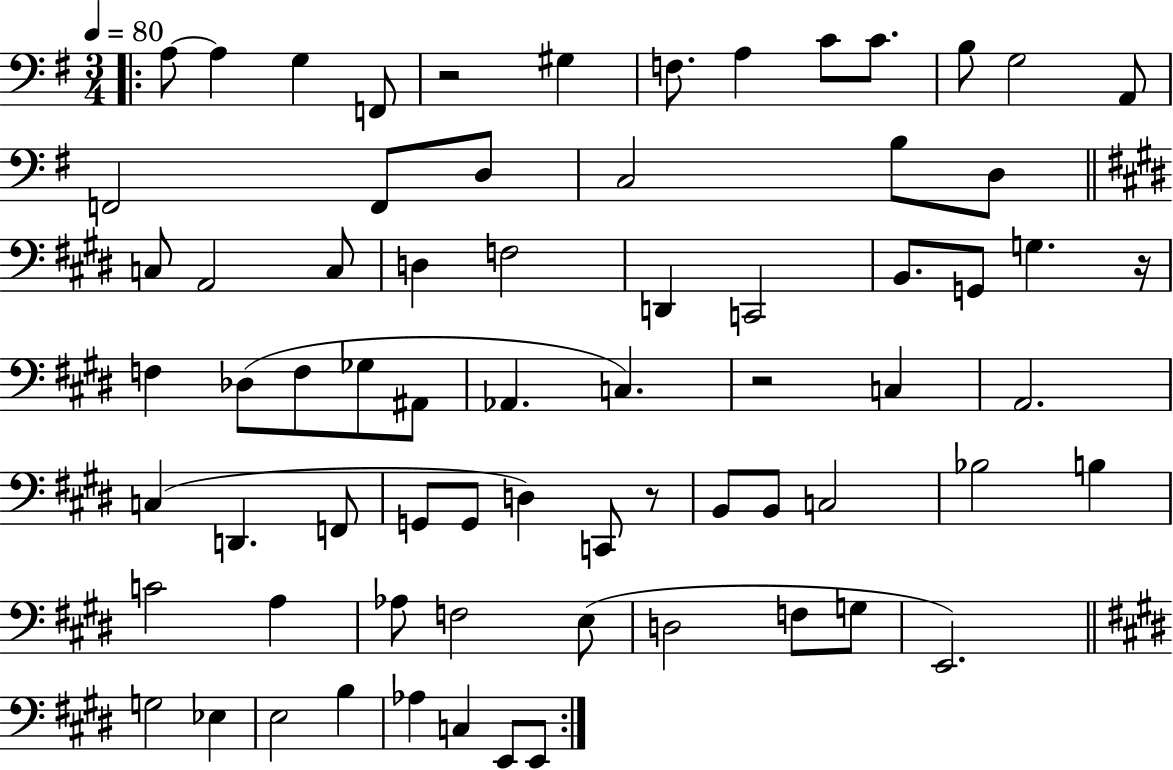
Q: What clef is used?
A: bass